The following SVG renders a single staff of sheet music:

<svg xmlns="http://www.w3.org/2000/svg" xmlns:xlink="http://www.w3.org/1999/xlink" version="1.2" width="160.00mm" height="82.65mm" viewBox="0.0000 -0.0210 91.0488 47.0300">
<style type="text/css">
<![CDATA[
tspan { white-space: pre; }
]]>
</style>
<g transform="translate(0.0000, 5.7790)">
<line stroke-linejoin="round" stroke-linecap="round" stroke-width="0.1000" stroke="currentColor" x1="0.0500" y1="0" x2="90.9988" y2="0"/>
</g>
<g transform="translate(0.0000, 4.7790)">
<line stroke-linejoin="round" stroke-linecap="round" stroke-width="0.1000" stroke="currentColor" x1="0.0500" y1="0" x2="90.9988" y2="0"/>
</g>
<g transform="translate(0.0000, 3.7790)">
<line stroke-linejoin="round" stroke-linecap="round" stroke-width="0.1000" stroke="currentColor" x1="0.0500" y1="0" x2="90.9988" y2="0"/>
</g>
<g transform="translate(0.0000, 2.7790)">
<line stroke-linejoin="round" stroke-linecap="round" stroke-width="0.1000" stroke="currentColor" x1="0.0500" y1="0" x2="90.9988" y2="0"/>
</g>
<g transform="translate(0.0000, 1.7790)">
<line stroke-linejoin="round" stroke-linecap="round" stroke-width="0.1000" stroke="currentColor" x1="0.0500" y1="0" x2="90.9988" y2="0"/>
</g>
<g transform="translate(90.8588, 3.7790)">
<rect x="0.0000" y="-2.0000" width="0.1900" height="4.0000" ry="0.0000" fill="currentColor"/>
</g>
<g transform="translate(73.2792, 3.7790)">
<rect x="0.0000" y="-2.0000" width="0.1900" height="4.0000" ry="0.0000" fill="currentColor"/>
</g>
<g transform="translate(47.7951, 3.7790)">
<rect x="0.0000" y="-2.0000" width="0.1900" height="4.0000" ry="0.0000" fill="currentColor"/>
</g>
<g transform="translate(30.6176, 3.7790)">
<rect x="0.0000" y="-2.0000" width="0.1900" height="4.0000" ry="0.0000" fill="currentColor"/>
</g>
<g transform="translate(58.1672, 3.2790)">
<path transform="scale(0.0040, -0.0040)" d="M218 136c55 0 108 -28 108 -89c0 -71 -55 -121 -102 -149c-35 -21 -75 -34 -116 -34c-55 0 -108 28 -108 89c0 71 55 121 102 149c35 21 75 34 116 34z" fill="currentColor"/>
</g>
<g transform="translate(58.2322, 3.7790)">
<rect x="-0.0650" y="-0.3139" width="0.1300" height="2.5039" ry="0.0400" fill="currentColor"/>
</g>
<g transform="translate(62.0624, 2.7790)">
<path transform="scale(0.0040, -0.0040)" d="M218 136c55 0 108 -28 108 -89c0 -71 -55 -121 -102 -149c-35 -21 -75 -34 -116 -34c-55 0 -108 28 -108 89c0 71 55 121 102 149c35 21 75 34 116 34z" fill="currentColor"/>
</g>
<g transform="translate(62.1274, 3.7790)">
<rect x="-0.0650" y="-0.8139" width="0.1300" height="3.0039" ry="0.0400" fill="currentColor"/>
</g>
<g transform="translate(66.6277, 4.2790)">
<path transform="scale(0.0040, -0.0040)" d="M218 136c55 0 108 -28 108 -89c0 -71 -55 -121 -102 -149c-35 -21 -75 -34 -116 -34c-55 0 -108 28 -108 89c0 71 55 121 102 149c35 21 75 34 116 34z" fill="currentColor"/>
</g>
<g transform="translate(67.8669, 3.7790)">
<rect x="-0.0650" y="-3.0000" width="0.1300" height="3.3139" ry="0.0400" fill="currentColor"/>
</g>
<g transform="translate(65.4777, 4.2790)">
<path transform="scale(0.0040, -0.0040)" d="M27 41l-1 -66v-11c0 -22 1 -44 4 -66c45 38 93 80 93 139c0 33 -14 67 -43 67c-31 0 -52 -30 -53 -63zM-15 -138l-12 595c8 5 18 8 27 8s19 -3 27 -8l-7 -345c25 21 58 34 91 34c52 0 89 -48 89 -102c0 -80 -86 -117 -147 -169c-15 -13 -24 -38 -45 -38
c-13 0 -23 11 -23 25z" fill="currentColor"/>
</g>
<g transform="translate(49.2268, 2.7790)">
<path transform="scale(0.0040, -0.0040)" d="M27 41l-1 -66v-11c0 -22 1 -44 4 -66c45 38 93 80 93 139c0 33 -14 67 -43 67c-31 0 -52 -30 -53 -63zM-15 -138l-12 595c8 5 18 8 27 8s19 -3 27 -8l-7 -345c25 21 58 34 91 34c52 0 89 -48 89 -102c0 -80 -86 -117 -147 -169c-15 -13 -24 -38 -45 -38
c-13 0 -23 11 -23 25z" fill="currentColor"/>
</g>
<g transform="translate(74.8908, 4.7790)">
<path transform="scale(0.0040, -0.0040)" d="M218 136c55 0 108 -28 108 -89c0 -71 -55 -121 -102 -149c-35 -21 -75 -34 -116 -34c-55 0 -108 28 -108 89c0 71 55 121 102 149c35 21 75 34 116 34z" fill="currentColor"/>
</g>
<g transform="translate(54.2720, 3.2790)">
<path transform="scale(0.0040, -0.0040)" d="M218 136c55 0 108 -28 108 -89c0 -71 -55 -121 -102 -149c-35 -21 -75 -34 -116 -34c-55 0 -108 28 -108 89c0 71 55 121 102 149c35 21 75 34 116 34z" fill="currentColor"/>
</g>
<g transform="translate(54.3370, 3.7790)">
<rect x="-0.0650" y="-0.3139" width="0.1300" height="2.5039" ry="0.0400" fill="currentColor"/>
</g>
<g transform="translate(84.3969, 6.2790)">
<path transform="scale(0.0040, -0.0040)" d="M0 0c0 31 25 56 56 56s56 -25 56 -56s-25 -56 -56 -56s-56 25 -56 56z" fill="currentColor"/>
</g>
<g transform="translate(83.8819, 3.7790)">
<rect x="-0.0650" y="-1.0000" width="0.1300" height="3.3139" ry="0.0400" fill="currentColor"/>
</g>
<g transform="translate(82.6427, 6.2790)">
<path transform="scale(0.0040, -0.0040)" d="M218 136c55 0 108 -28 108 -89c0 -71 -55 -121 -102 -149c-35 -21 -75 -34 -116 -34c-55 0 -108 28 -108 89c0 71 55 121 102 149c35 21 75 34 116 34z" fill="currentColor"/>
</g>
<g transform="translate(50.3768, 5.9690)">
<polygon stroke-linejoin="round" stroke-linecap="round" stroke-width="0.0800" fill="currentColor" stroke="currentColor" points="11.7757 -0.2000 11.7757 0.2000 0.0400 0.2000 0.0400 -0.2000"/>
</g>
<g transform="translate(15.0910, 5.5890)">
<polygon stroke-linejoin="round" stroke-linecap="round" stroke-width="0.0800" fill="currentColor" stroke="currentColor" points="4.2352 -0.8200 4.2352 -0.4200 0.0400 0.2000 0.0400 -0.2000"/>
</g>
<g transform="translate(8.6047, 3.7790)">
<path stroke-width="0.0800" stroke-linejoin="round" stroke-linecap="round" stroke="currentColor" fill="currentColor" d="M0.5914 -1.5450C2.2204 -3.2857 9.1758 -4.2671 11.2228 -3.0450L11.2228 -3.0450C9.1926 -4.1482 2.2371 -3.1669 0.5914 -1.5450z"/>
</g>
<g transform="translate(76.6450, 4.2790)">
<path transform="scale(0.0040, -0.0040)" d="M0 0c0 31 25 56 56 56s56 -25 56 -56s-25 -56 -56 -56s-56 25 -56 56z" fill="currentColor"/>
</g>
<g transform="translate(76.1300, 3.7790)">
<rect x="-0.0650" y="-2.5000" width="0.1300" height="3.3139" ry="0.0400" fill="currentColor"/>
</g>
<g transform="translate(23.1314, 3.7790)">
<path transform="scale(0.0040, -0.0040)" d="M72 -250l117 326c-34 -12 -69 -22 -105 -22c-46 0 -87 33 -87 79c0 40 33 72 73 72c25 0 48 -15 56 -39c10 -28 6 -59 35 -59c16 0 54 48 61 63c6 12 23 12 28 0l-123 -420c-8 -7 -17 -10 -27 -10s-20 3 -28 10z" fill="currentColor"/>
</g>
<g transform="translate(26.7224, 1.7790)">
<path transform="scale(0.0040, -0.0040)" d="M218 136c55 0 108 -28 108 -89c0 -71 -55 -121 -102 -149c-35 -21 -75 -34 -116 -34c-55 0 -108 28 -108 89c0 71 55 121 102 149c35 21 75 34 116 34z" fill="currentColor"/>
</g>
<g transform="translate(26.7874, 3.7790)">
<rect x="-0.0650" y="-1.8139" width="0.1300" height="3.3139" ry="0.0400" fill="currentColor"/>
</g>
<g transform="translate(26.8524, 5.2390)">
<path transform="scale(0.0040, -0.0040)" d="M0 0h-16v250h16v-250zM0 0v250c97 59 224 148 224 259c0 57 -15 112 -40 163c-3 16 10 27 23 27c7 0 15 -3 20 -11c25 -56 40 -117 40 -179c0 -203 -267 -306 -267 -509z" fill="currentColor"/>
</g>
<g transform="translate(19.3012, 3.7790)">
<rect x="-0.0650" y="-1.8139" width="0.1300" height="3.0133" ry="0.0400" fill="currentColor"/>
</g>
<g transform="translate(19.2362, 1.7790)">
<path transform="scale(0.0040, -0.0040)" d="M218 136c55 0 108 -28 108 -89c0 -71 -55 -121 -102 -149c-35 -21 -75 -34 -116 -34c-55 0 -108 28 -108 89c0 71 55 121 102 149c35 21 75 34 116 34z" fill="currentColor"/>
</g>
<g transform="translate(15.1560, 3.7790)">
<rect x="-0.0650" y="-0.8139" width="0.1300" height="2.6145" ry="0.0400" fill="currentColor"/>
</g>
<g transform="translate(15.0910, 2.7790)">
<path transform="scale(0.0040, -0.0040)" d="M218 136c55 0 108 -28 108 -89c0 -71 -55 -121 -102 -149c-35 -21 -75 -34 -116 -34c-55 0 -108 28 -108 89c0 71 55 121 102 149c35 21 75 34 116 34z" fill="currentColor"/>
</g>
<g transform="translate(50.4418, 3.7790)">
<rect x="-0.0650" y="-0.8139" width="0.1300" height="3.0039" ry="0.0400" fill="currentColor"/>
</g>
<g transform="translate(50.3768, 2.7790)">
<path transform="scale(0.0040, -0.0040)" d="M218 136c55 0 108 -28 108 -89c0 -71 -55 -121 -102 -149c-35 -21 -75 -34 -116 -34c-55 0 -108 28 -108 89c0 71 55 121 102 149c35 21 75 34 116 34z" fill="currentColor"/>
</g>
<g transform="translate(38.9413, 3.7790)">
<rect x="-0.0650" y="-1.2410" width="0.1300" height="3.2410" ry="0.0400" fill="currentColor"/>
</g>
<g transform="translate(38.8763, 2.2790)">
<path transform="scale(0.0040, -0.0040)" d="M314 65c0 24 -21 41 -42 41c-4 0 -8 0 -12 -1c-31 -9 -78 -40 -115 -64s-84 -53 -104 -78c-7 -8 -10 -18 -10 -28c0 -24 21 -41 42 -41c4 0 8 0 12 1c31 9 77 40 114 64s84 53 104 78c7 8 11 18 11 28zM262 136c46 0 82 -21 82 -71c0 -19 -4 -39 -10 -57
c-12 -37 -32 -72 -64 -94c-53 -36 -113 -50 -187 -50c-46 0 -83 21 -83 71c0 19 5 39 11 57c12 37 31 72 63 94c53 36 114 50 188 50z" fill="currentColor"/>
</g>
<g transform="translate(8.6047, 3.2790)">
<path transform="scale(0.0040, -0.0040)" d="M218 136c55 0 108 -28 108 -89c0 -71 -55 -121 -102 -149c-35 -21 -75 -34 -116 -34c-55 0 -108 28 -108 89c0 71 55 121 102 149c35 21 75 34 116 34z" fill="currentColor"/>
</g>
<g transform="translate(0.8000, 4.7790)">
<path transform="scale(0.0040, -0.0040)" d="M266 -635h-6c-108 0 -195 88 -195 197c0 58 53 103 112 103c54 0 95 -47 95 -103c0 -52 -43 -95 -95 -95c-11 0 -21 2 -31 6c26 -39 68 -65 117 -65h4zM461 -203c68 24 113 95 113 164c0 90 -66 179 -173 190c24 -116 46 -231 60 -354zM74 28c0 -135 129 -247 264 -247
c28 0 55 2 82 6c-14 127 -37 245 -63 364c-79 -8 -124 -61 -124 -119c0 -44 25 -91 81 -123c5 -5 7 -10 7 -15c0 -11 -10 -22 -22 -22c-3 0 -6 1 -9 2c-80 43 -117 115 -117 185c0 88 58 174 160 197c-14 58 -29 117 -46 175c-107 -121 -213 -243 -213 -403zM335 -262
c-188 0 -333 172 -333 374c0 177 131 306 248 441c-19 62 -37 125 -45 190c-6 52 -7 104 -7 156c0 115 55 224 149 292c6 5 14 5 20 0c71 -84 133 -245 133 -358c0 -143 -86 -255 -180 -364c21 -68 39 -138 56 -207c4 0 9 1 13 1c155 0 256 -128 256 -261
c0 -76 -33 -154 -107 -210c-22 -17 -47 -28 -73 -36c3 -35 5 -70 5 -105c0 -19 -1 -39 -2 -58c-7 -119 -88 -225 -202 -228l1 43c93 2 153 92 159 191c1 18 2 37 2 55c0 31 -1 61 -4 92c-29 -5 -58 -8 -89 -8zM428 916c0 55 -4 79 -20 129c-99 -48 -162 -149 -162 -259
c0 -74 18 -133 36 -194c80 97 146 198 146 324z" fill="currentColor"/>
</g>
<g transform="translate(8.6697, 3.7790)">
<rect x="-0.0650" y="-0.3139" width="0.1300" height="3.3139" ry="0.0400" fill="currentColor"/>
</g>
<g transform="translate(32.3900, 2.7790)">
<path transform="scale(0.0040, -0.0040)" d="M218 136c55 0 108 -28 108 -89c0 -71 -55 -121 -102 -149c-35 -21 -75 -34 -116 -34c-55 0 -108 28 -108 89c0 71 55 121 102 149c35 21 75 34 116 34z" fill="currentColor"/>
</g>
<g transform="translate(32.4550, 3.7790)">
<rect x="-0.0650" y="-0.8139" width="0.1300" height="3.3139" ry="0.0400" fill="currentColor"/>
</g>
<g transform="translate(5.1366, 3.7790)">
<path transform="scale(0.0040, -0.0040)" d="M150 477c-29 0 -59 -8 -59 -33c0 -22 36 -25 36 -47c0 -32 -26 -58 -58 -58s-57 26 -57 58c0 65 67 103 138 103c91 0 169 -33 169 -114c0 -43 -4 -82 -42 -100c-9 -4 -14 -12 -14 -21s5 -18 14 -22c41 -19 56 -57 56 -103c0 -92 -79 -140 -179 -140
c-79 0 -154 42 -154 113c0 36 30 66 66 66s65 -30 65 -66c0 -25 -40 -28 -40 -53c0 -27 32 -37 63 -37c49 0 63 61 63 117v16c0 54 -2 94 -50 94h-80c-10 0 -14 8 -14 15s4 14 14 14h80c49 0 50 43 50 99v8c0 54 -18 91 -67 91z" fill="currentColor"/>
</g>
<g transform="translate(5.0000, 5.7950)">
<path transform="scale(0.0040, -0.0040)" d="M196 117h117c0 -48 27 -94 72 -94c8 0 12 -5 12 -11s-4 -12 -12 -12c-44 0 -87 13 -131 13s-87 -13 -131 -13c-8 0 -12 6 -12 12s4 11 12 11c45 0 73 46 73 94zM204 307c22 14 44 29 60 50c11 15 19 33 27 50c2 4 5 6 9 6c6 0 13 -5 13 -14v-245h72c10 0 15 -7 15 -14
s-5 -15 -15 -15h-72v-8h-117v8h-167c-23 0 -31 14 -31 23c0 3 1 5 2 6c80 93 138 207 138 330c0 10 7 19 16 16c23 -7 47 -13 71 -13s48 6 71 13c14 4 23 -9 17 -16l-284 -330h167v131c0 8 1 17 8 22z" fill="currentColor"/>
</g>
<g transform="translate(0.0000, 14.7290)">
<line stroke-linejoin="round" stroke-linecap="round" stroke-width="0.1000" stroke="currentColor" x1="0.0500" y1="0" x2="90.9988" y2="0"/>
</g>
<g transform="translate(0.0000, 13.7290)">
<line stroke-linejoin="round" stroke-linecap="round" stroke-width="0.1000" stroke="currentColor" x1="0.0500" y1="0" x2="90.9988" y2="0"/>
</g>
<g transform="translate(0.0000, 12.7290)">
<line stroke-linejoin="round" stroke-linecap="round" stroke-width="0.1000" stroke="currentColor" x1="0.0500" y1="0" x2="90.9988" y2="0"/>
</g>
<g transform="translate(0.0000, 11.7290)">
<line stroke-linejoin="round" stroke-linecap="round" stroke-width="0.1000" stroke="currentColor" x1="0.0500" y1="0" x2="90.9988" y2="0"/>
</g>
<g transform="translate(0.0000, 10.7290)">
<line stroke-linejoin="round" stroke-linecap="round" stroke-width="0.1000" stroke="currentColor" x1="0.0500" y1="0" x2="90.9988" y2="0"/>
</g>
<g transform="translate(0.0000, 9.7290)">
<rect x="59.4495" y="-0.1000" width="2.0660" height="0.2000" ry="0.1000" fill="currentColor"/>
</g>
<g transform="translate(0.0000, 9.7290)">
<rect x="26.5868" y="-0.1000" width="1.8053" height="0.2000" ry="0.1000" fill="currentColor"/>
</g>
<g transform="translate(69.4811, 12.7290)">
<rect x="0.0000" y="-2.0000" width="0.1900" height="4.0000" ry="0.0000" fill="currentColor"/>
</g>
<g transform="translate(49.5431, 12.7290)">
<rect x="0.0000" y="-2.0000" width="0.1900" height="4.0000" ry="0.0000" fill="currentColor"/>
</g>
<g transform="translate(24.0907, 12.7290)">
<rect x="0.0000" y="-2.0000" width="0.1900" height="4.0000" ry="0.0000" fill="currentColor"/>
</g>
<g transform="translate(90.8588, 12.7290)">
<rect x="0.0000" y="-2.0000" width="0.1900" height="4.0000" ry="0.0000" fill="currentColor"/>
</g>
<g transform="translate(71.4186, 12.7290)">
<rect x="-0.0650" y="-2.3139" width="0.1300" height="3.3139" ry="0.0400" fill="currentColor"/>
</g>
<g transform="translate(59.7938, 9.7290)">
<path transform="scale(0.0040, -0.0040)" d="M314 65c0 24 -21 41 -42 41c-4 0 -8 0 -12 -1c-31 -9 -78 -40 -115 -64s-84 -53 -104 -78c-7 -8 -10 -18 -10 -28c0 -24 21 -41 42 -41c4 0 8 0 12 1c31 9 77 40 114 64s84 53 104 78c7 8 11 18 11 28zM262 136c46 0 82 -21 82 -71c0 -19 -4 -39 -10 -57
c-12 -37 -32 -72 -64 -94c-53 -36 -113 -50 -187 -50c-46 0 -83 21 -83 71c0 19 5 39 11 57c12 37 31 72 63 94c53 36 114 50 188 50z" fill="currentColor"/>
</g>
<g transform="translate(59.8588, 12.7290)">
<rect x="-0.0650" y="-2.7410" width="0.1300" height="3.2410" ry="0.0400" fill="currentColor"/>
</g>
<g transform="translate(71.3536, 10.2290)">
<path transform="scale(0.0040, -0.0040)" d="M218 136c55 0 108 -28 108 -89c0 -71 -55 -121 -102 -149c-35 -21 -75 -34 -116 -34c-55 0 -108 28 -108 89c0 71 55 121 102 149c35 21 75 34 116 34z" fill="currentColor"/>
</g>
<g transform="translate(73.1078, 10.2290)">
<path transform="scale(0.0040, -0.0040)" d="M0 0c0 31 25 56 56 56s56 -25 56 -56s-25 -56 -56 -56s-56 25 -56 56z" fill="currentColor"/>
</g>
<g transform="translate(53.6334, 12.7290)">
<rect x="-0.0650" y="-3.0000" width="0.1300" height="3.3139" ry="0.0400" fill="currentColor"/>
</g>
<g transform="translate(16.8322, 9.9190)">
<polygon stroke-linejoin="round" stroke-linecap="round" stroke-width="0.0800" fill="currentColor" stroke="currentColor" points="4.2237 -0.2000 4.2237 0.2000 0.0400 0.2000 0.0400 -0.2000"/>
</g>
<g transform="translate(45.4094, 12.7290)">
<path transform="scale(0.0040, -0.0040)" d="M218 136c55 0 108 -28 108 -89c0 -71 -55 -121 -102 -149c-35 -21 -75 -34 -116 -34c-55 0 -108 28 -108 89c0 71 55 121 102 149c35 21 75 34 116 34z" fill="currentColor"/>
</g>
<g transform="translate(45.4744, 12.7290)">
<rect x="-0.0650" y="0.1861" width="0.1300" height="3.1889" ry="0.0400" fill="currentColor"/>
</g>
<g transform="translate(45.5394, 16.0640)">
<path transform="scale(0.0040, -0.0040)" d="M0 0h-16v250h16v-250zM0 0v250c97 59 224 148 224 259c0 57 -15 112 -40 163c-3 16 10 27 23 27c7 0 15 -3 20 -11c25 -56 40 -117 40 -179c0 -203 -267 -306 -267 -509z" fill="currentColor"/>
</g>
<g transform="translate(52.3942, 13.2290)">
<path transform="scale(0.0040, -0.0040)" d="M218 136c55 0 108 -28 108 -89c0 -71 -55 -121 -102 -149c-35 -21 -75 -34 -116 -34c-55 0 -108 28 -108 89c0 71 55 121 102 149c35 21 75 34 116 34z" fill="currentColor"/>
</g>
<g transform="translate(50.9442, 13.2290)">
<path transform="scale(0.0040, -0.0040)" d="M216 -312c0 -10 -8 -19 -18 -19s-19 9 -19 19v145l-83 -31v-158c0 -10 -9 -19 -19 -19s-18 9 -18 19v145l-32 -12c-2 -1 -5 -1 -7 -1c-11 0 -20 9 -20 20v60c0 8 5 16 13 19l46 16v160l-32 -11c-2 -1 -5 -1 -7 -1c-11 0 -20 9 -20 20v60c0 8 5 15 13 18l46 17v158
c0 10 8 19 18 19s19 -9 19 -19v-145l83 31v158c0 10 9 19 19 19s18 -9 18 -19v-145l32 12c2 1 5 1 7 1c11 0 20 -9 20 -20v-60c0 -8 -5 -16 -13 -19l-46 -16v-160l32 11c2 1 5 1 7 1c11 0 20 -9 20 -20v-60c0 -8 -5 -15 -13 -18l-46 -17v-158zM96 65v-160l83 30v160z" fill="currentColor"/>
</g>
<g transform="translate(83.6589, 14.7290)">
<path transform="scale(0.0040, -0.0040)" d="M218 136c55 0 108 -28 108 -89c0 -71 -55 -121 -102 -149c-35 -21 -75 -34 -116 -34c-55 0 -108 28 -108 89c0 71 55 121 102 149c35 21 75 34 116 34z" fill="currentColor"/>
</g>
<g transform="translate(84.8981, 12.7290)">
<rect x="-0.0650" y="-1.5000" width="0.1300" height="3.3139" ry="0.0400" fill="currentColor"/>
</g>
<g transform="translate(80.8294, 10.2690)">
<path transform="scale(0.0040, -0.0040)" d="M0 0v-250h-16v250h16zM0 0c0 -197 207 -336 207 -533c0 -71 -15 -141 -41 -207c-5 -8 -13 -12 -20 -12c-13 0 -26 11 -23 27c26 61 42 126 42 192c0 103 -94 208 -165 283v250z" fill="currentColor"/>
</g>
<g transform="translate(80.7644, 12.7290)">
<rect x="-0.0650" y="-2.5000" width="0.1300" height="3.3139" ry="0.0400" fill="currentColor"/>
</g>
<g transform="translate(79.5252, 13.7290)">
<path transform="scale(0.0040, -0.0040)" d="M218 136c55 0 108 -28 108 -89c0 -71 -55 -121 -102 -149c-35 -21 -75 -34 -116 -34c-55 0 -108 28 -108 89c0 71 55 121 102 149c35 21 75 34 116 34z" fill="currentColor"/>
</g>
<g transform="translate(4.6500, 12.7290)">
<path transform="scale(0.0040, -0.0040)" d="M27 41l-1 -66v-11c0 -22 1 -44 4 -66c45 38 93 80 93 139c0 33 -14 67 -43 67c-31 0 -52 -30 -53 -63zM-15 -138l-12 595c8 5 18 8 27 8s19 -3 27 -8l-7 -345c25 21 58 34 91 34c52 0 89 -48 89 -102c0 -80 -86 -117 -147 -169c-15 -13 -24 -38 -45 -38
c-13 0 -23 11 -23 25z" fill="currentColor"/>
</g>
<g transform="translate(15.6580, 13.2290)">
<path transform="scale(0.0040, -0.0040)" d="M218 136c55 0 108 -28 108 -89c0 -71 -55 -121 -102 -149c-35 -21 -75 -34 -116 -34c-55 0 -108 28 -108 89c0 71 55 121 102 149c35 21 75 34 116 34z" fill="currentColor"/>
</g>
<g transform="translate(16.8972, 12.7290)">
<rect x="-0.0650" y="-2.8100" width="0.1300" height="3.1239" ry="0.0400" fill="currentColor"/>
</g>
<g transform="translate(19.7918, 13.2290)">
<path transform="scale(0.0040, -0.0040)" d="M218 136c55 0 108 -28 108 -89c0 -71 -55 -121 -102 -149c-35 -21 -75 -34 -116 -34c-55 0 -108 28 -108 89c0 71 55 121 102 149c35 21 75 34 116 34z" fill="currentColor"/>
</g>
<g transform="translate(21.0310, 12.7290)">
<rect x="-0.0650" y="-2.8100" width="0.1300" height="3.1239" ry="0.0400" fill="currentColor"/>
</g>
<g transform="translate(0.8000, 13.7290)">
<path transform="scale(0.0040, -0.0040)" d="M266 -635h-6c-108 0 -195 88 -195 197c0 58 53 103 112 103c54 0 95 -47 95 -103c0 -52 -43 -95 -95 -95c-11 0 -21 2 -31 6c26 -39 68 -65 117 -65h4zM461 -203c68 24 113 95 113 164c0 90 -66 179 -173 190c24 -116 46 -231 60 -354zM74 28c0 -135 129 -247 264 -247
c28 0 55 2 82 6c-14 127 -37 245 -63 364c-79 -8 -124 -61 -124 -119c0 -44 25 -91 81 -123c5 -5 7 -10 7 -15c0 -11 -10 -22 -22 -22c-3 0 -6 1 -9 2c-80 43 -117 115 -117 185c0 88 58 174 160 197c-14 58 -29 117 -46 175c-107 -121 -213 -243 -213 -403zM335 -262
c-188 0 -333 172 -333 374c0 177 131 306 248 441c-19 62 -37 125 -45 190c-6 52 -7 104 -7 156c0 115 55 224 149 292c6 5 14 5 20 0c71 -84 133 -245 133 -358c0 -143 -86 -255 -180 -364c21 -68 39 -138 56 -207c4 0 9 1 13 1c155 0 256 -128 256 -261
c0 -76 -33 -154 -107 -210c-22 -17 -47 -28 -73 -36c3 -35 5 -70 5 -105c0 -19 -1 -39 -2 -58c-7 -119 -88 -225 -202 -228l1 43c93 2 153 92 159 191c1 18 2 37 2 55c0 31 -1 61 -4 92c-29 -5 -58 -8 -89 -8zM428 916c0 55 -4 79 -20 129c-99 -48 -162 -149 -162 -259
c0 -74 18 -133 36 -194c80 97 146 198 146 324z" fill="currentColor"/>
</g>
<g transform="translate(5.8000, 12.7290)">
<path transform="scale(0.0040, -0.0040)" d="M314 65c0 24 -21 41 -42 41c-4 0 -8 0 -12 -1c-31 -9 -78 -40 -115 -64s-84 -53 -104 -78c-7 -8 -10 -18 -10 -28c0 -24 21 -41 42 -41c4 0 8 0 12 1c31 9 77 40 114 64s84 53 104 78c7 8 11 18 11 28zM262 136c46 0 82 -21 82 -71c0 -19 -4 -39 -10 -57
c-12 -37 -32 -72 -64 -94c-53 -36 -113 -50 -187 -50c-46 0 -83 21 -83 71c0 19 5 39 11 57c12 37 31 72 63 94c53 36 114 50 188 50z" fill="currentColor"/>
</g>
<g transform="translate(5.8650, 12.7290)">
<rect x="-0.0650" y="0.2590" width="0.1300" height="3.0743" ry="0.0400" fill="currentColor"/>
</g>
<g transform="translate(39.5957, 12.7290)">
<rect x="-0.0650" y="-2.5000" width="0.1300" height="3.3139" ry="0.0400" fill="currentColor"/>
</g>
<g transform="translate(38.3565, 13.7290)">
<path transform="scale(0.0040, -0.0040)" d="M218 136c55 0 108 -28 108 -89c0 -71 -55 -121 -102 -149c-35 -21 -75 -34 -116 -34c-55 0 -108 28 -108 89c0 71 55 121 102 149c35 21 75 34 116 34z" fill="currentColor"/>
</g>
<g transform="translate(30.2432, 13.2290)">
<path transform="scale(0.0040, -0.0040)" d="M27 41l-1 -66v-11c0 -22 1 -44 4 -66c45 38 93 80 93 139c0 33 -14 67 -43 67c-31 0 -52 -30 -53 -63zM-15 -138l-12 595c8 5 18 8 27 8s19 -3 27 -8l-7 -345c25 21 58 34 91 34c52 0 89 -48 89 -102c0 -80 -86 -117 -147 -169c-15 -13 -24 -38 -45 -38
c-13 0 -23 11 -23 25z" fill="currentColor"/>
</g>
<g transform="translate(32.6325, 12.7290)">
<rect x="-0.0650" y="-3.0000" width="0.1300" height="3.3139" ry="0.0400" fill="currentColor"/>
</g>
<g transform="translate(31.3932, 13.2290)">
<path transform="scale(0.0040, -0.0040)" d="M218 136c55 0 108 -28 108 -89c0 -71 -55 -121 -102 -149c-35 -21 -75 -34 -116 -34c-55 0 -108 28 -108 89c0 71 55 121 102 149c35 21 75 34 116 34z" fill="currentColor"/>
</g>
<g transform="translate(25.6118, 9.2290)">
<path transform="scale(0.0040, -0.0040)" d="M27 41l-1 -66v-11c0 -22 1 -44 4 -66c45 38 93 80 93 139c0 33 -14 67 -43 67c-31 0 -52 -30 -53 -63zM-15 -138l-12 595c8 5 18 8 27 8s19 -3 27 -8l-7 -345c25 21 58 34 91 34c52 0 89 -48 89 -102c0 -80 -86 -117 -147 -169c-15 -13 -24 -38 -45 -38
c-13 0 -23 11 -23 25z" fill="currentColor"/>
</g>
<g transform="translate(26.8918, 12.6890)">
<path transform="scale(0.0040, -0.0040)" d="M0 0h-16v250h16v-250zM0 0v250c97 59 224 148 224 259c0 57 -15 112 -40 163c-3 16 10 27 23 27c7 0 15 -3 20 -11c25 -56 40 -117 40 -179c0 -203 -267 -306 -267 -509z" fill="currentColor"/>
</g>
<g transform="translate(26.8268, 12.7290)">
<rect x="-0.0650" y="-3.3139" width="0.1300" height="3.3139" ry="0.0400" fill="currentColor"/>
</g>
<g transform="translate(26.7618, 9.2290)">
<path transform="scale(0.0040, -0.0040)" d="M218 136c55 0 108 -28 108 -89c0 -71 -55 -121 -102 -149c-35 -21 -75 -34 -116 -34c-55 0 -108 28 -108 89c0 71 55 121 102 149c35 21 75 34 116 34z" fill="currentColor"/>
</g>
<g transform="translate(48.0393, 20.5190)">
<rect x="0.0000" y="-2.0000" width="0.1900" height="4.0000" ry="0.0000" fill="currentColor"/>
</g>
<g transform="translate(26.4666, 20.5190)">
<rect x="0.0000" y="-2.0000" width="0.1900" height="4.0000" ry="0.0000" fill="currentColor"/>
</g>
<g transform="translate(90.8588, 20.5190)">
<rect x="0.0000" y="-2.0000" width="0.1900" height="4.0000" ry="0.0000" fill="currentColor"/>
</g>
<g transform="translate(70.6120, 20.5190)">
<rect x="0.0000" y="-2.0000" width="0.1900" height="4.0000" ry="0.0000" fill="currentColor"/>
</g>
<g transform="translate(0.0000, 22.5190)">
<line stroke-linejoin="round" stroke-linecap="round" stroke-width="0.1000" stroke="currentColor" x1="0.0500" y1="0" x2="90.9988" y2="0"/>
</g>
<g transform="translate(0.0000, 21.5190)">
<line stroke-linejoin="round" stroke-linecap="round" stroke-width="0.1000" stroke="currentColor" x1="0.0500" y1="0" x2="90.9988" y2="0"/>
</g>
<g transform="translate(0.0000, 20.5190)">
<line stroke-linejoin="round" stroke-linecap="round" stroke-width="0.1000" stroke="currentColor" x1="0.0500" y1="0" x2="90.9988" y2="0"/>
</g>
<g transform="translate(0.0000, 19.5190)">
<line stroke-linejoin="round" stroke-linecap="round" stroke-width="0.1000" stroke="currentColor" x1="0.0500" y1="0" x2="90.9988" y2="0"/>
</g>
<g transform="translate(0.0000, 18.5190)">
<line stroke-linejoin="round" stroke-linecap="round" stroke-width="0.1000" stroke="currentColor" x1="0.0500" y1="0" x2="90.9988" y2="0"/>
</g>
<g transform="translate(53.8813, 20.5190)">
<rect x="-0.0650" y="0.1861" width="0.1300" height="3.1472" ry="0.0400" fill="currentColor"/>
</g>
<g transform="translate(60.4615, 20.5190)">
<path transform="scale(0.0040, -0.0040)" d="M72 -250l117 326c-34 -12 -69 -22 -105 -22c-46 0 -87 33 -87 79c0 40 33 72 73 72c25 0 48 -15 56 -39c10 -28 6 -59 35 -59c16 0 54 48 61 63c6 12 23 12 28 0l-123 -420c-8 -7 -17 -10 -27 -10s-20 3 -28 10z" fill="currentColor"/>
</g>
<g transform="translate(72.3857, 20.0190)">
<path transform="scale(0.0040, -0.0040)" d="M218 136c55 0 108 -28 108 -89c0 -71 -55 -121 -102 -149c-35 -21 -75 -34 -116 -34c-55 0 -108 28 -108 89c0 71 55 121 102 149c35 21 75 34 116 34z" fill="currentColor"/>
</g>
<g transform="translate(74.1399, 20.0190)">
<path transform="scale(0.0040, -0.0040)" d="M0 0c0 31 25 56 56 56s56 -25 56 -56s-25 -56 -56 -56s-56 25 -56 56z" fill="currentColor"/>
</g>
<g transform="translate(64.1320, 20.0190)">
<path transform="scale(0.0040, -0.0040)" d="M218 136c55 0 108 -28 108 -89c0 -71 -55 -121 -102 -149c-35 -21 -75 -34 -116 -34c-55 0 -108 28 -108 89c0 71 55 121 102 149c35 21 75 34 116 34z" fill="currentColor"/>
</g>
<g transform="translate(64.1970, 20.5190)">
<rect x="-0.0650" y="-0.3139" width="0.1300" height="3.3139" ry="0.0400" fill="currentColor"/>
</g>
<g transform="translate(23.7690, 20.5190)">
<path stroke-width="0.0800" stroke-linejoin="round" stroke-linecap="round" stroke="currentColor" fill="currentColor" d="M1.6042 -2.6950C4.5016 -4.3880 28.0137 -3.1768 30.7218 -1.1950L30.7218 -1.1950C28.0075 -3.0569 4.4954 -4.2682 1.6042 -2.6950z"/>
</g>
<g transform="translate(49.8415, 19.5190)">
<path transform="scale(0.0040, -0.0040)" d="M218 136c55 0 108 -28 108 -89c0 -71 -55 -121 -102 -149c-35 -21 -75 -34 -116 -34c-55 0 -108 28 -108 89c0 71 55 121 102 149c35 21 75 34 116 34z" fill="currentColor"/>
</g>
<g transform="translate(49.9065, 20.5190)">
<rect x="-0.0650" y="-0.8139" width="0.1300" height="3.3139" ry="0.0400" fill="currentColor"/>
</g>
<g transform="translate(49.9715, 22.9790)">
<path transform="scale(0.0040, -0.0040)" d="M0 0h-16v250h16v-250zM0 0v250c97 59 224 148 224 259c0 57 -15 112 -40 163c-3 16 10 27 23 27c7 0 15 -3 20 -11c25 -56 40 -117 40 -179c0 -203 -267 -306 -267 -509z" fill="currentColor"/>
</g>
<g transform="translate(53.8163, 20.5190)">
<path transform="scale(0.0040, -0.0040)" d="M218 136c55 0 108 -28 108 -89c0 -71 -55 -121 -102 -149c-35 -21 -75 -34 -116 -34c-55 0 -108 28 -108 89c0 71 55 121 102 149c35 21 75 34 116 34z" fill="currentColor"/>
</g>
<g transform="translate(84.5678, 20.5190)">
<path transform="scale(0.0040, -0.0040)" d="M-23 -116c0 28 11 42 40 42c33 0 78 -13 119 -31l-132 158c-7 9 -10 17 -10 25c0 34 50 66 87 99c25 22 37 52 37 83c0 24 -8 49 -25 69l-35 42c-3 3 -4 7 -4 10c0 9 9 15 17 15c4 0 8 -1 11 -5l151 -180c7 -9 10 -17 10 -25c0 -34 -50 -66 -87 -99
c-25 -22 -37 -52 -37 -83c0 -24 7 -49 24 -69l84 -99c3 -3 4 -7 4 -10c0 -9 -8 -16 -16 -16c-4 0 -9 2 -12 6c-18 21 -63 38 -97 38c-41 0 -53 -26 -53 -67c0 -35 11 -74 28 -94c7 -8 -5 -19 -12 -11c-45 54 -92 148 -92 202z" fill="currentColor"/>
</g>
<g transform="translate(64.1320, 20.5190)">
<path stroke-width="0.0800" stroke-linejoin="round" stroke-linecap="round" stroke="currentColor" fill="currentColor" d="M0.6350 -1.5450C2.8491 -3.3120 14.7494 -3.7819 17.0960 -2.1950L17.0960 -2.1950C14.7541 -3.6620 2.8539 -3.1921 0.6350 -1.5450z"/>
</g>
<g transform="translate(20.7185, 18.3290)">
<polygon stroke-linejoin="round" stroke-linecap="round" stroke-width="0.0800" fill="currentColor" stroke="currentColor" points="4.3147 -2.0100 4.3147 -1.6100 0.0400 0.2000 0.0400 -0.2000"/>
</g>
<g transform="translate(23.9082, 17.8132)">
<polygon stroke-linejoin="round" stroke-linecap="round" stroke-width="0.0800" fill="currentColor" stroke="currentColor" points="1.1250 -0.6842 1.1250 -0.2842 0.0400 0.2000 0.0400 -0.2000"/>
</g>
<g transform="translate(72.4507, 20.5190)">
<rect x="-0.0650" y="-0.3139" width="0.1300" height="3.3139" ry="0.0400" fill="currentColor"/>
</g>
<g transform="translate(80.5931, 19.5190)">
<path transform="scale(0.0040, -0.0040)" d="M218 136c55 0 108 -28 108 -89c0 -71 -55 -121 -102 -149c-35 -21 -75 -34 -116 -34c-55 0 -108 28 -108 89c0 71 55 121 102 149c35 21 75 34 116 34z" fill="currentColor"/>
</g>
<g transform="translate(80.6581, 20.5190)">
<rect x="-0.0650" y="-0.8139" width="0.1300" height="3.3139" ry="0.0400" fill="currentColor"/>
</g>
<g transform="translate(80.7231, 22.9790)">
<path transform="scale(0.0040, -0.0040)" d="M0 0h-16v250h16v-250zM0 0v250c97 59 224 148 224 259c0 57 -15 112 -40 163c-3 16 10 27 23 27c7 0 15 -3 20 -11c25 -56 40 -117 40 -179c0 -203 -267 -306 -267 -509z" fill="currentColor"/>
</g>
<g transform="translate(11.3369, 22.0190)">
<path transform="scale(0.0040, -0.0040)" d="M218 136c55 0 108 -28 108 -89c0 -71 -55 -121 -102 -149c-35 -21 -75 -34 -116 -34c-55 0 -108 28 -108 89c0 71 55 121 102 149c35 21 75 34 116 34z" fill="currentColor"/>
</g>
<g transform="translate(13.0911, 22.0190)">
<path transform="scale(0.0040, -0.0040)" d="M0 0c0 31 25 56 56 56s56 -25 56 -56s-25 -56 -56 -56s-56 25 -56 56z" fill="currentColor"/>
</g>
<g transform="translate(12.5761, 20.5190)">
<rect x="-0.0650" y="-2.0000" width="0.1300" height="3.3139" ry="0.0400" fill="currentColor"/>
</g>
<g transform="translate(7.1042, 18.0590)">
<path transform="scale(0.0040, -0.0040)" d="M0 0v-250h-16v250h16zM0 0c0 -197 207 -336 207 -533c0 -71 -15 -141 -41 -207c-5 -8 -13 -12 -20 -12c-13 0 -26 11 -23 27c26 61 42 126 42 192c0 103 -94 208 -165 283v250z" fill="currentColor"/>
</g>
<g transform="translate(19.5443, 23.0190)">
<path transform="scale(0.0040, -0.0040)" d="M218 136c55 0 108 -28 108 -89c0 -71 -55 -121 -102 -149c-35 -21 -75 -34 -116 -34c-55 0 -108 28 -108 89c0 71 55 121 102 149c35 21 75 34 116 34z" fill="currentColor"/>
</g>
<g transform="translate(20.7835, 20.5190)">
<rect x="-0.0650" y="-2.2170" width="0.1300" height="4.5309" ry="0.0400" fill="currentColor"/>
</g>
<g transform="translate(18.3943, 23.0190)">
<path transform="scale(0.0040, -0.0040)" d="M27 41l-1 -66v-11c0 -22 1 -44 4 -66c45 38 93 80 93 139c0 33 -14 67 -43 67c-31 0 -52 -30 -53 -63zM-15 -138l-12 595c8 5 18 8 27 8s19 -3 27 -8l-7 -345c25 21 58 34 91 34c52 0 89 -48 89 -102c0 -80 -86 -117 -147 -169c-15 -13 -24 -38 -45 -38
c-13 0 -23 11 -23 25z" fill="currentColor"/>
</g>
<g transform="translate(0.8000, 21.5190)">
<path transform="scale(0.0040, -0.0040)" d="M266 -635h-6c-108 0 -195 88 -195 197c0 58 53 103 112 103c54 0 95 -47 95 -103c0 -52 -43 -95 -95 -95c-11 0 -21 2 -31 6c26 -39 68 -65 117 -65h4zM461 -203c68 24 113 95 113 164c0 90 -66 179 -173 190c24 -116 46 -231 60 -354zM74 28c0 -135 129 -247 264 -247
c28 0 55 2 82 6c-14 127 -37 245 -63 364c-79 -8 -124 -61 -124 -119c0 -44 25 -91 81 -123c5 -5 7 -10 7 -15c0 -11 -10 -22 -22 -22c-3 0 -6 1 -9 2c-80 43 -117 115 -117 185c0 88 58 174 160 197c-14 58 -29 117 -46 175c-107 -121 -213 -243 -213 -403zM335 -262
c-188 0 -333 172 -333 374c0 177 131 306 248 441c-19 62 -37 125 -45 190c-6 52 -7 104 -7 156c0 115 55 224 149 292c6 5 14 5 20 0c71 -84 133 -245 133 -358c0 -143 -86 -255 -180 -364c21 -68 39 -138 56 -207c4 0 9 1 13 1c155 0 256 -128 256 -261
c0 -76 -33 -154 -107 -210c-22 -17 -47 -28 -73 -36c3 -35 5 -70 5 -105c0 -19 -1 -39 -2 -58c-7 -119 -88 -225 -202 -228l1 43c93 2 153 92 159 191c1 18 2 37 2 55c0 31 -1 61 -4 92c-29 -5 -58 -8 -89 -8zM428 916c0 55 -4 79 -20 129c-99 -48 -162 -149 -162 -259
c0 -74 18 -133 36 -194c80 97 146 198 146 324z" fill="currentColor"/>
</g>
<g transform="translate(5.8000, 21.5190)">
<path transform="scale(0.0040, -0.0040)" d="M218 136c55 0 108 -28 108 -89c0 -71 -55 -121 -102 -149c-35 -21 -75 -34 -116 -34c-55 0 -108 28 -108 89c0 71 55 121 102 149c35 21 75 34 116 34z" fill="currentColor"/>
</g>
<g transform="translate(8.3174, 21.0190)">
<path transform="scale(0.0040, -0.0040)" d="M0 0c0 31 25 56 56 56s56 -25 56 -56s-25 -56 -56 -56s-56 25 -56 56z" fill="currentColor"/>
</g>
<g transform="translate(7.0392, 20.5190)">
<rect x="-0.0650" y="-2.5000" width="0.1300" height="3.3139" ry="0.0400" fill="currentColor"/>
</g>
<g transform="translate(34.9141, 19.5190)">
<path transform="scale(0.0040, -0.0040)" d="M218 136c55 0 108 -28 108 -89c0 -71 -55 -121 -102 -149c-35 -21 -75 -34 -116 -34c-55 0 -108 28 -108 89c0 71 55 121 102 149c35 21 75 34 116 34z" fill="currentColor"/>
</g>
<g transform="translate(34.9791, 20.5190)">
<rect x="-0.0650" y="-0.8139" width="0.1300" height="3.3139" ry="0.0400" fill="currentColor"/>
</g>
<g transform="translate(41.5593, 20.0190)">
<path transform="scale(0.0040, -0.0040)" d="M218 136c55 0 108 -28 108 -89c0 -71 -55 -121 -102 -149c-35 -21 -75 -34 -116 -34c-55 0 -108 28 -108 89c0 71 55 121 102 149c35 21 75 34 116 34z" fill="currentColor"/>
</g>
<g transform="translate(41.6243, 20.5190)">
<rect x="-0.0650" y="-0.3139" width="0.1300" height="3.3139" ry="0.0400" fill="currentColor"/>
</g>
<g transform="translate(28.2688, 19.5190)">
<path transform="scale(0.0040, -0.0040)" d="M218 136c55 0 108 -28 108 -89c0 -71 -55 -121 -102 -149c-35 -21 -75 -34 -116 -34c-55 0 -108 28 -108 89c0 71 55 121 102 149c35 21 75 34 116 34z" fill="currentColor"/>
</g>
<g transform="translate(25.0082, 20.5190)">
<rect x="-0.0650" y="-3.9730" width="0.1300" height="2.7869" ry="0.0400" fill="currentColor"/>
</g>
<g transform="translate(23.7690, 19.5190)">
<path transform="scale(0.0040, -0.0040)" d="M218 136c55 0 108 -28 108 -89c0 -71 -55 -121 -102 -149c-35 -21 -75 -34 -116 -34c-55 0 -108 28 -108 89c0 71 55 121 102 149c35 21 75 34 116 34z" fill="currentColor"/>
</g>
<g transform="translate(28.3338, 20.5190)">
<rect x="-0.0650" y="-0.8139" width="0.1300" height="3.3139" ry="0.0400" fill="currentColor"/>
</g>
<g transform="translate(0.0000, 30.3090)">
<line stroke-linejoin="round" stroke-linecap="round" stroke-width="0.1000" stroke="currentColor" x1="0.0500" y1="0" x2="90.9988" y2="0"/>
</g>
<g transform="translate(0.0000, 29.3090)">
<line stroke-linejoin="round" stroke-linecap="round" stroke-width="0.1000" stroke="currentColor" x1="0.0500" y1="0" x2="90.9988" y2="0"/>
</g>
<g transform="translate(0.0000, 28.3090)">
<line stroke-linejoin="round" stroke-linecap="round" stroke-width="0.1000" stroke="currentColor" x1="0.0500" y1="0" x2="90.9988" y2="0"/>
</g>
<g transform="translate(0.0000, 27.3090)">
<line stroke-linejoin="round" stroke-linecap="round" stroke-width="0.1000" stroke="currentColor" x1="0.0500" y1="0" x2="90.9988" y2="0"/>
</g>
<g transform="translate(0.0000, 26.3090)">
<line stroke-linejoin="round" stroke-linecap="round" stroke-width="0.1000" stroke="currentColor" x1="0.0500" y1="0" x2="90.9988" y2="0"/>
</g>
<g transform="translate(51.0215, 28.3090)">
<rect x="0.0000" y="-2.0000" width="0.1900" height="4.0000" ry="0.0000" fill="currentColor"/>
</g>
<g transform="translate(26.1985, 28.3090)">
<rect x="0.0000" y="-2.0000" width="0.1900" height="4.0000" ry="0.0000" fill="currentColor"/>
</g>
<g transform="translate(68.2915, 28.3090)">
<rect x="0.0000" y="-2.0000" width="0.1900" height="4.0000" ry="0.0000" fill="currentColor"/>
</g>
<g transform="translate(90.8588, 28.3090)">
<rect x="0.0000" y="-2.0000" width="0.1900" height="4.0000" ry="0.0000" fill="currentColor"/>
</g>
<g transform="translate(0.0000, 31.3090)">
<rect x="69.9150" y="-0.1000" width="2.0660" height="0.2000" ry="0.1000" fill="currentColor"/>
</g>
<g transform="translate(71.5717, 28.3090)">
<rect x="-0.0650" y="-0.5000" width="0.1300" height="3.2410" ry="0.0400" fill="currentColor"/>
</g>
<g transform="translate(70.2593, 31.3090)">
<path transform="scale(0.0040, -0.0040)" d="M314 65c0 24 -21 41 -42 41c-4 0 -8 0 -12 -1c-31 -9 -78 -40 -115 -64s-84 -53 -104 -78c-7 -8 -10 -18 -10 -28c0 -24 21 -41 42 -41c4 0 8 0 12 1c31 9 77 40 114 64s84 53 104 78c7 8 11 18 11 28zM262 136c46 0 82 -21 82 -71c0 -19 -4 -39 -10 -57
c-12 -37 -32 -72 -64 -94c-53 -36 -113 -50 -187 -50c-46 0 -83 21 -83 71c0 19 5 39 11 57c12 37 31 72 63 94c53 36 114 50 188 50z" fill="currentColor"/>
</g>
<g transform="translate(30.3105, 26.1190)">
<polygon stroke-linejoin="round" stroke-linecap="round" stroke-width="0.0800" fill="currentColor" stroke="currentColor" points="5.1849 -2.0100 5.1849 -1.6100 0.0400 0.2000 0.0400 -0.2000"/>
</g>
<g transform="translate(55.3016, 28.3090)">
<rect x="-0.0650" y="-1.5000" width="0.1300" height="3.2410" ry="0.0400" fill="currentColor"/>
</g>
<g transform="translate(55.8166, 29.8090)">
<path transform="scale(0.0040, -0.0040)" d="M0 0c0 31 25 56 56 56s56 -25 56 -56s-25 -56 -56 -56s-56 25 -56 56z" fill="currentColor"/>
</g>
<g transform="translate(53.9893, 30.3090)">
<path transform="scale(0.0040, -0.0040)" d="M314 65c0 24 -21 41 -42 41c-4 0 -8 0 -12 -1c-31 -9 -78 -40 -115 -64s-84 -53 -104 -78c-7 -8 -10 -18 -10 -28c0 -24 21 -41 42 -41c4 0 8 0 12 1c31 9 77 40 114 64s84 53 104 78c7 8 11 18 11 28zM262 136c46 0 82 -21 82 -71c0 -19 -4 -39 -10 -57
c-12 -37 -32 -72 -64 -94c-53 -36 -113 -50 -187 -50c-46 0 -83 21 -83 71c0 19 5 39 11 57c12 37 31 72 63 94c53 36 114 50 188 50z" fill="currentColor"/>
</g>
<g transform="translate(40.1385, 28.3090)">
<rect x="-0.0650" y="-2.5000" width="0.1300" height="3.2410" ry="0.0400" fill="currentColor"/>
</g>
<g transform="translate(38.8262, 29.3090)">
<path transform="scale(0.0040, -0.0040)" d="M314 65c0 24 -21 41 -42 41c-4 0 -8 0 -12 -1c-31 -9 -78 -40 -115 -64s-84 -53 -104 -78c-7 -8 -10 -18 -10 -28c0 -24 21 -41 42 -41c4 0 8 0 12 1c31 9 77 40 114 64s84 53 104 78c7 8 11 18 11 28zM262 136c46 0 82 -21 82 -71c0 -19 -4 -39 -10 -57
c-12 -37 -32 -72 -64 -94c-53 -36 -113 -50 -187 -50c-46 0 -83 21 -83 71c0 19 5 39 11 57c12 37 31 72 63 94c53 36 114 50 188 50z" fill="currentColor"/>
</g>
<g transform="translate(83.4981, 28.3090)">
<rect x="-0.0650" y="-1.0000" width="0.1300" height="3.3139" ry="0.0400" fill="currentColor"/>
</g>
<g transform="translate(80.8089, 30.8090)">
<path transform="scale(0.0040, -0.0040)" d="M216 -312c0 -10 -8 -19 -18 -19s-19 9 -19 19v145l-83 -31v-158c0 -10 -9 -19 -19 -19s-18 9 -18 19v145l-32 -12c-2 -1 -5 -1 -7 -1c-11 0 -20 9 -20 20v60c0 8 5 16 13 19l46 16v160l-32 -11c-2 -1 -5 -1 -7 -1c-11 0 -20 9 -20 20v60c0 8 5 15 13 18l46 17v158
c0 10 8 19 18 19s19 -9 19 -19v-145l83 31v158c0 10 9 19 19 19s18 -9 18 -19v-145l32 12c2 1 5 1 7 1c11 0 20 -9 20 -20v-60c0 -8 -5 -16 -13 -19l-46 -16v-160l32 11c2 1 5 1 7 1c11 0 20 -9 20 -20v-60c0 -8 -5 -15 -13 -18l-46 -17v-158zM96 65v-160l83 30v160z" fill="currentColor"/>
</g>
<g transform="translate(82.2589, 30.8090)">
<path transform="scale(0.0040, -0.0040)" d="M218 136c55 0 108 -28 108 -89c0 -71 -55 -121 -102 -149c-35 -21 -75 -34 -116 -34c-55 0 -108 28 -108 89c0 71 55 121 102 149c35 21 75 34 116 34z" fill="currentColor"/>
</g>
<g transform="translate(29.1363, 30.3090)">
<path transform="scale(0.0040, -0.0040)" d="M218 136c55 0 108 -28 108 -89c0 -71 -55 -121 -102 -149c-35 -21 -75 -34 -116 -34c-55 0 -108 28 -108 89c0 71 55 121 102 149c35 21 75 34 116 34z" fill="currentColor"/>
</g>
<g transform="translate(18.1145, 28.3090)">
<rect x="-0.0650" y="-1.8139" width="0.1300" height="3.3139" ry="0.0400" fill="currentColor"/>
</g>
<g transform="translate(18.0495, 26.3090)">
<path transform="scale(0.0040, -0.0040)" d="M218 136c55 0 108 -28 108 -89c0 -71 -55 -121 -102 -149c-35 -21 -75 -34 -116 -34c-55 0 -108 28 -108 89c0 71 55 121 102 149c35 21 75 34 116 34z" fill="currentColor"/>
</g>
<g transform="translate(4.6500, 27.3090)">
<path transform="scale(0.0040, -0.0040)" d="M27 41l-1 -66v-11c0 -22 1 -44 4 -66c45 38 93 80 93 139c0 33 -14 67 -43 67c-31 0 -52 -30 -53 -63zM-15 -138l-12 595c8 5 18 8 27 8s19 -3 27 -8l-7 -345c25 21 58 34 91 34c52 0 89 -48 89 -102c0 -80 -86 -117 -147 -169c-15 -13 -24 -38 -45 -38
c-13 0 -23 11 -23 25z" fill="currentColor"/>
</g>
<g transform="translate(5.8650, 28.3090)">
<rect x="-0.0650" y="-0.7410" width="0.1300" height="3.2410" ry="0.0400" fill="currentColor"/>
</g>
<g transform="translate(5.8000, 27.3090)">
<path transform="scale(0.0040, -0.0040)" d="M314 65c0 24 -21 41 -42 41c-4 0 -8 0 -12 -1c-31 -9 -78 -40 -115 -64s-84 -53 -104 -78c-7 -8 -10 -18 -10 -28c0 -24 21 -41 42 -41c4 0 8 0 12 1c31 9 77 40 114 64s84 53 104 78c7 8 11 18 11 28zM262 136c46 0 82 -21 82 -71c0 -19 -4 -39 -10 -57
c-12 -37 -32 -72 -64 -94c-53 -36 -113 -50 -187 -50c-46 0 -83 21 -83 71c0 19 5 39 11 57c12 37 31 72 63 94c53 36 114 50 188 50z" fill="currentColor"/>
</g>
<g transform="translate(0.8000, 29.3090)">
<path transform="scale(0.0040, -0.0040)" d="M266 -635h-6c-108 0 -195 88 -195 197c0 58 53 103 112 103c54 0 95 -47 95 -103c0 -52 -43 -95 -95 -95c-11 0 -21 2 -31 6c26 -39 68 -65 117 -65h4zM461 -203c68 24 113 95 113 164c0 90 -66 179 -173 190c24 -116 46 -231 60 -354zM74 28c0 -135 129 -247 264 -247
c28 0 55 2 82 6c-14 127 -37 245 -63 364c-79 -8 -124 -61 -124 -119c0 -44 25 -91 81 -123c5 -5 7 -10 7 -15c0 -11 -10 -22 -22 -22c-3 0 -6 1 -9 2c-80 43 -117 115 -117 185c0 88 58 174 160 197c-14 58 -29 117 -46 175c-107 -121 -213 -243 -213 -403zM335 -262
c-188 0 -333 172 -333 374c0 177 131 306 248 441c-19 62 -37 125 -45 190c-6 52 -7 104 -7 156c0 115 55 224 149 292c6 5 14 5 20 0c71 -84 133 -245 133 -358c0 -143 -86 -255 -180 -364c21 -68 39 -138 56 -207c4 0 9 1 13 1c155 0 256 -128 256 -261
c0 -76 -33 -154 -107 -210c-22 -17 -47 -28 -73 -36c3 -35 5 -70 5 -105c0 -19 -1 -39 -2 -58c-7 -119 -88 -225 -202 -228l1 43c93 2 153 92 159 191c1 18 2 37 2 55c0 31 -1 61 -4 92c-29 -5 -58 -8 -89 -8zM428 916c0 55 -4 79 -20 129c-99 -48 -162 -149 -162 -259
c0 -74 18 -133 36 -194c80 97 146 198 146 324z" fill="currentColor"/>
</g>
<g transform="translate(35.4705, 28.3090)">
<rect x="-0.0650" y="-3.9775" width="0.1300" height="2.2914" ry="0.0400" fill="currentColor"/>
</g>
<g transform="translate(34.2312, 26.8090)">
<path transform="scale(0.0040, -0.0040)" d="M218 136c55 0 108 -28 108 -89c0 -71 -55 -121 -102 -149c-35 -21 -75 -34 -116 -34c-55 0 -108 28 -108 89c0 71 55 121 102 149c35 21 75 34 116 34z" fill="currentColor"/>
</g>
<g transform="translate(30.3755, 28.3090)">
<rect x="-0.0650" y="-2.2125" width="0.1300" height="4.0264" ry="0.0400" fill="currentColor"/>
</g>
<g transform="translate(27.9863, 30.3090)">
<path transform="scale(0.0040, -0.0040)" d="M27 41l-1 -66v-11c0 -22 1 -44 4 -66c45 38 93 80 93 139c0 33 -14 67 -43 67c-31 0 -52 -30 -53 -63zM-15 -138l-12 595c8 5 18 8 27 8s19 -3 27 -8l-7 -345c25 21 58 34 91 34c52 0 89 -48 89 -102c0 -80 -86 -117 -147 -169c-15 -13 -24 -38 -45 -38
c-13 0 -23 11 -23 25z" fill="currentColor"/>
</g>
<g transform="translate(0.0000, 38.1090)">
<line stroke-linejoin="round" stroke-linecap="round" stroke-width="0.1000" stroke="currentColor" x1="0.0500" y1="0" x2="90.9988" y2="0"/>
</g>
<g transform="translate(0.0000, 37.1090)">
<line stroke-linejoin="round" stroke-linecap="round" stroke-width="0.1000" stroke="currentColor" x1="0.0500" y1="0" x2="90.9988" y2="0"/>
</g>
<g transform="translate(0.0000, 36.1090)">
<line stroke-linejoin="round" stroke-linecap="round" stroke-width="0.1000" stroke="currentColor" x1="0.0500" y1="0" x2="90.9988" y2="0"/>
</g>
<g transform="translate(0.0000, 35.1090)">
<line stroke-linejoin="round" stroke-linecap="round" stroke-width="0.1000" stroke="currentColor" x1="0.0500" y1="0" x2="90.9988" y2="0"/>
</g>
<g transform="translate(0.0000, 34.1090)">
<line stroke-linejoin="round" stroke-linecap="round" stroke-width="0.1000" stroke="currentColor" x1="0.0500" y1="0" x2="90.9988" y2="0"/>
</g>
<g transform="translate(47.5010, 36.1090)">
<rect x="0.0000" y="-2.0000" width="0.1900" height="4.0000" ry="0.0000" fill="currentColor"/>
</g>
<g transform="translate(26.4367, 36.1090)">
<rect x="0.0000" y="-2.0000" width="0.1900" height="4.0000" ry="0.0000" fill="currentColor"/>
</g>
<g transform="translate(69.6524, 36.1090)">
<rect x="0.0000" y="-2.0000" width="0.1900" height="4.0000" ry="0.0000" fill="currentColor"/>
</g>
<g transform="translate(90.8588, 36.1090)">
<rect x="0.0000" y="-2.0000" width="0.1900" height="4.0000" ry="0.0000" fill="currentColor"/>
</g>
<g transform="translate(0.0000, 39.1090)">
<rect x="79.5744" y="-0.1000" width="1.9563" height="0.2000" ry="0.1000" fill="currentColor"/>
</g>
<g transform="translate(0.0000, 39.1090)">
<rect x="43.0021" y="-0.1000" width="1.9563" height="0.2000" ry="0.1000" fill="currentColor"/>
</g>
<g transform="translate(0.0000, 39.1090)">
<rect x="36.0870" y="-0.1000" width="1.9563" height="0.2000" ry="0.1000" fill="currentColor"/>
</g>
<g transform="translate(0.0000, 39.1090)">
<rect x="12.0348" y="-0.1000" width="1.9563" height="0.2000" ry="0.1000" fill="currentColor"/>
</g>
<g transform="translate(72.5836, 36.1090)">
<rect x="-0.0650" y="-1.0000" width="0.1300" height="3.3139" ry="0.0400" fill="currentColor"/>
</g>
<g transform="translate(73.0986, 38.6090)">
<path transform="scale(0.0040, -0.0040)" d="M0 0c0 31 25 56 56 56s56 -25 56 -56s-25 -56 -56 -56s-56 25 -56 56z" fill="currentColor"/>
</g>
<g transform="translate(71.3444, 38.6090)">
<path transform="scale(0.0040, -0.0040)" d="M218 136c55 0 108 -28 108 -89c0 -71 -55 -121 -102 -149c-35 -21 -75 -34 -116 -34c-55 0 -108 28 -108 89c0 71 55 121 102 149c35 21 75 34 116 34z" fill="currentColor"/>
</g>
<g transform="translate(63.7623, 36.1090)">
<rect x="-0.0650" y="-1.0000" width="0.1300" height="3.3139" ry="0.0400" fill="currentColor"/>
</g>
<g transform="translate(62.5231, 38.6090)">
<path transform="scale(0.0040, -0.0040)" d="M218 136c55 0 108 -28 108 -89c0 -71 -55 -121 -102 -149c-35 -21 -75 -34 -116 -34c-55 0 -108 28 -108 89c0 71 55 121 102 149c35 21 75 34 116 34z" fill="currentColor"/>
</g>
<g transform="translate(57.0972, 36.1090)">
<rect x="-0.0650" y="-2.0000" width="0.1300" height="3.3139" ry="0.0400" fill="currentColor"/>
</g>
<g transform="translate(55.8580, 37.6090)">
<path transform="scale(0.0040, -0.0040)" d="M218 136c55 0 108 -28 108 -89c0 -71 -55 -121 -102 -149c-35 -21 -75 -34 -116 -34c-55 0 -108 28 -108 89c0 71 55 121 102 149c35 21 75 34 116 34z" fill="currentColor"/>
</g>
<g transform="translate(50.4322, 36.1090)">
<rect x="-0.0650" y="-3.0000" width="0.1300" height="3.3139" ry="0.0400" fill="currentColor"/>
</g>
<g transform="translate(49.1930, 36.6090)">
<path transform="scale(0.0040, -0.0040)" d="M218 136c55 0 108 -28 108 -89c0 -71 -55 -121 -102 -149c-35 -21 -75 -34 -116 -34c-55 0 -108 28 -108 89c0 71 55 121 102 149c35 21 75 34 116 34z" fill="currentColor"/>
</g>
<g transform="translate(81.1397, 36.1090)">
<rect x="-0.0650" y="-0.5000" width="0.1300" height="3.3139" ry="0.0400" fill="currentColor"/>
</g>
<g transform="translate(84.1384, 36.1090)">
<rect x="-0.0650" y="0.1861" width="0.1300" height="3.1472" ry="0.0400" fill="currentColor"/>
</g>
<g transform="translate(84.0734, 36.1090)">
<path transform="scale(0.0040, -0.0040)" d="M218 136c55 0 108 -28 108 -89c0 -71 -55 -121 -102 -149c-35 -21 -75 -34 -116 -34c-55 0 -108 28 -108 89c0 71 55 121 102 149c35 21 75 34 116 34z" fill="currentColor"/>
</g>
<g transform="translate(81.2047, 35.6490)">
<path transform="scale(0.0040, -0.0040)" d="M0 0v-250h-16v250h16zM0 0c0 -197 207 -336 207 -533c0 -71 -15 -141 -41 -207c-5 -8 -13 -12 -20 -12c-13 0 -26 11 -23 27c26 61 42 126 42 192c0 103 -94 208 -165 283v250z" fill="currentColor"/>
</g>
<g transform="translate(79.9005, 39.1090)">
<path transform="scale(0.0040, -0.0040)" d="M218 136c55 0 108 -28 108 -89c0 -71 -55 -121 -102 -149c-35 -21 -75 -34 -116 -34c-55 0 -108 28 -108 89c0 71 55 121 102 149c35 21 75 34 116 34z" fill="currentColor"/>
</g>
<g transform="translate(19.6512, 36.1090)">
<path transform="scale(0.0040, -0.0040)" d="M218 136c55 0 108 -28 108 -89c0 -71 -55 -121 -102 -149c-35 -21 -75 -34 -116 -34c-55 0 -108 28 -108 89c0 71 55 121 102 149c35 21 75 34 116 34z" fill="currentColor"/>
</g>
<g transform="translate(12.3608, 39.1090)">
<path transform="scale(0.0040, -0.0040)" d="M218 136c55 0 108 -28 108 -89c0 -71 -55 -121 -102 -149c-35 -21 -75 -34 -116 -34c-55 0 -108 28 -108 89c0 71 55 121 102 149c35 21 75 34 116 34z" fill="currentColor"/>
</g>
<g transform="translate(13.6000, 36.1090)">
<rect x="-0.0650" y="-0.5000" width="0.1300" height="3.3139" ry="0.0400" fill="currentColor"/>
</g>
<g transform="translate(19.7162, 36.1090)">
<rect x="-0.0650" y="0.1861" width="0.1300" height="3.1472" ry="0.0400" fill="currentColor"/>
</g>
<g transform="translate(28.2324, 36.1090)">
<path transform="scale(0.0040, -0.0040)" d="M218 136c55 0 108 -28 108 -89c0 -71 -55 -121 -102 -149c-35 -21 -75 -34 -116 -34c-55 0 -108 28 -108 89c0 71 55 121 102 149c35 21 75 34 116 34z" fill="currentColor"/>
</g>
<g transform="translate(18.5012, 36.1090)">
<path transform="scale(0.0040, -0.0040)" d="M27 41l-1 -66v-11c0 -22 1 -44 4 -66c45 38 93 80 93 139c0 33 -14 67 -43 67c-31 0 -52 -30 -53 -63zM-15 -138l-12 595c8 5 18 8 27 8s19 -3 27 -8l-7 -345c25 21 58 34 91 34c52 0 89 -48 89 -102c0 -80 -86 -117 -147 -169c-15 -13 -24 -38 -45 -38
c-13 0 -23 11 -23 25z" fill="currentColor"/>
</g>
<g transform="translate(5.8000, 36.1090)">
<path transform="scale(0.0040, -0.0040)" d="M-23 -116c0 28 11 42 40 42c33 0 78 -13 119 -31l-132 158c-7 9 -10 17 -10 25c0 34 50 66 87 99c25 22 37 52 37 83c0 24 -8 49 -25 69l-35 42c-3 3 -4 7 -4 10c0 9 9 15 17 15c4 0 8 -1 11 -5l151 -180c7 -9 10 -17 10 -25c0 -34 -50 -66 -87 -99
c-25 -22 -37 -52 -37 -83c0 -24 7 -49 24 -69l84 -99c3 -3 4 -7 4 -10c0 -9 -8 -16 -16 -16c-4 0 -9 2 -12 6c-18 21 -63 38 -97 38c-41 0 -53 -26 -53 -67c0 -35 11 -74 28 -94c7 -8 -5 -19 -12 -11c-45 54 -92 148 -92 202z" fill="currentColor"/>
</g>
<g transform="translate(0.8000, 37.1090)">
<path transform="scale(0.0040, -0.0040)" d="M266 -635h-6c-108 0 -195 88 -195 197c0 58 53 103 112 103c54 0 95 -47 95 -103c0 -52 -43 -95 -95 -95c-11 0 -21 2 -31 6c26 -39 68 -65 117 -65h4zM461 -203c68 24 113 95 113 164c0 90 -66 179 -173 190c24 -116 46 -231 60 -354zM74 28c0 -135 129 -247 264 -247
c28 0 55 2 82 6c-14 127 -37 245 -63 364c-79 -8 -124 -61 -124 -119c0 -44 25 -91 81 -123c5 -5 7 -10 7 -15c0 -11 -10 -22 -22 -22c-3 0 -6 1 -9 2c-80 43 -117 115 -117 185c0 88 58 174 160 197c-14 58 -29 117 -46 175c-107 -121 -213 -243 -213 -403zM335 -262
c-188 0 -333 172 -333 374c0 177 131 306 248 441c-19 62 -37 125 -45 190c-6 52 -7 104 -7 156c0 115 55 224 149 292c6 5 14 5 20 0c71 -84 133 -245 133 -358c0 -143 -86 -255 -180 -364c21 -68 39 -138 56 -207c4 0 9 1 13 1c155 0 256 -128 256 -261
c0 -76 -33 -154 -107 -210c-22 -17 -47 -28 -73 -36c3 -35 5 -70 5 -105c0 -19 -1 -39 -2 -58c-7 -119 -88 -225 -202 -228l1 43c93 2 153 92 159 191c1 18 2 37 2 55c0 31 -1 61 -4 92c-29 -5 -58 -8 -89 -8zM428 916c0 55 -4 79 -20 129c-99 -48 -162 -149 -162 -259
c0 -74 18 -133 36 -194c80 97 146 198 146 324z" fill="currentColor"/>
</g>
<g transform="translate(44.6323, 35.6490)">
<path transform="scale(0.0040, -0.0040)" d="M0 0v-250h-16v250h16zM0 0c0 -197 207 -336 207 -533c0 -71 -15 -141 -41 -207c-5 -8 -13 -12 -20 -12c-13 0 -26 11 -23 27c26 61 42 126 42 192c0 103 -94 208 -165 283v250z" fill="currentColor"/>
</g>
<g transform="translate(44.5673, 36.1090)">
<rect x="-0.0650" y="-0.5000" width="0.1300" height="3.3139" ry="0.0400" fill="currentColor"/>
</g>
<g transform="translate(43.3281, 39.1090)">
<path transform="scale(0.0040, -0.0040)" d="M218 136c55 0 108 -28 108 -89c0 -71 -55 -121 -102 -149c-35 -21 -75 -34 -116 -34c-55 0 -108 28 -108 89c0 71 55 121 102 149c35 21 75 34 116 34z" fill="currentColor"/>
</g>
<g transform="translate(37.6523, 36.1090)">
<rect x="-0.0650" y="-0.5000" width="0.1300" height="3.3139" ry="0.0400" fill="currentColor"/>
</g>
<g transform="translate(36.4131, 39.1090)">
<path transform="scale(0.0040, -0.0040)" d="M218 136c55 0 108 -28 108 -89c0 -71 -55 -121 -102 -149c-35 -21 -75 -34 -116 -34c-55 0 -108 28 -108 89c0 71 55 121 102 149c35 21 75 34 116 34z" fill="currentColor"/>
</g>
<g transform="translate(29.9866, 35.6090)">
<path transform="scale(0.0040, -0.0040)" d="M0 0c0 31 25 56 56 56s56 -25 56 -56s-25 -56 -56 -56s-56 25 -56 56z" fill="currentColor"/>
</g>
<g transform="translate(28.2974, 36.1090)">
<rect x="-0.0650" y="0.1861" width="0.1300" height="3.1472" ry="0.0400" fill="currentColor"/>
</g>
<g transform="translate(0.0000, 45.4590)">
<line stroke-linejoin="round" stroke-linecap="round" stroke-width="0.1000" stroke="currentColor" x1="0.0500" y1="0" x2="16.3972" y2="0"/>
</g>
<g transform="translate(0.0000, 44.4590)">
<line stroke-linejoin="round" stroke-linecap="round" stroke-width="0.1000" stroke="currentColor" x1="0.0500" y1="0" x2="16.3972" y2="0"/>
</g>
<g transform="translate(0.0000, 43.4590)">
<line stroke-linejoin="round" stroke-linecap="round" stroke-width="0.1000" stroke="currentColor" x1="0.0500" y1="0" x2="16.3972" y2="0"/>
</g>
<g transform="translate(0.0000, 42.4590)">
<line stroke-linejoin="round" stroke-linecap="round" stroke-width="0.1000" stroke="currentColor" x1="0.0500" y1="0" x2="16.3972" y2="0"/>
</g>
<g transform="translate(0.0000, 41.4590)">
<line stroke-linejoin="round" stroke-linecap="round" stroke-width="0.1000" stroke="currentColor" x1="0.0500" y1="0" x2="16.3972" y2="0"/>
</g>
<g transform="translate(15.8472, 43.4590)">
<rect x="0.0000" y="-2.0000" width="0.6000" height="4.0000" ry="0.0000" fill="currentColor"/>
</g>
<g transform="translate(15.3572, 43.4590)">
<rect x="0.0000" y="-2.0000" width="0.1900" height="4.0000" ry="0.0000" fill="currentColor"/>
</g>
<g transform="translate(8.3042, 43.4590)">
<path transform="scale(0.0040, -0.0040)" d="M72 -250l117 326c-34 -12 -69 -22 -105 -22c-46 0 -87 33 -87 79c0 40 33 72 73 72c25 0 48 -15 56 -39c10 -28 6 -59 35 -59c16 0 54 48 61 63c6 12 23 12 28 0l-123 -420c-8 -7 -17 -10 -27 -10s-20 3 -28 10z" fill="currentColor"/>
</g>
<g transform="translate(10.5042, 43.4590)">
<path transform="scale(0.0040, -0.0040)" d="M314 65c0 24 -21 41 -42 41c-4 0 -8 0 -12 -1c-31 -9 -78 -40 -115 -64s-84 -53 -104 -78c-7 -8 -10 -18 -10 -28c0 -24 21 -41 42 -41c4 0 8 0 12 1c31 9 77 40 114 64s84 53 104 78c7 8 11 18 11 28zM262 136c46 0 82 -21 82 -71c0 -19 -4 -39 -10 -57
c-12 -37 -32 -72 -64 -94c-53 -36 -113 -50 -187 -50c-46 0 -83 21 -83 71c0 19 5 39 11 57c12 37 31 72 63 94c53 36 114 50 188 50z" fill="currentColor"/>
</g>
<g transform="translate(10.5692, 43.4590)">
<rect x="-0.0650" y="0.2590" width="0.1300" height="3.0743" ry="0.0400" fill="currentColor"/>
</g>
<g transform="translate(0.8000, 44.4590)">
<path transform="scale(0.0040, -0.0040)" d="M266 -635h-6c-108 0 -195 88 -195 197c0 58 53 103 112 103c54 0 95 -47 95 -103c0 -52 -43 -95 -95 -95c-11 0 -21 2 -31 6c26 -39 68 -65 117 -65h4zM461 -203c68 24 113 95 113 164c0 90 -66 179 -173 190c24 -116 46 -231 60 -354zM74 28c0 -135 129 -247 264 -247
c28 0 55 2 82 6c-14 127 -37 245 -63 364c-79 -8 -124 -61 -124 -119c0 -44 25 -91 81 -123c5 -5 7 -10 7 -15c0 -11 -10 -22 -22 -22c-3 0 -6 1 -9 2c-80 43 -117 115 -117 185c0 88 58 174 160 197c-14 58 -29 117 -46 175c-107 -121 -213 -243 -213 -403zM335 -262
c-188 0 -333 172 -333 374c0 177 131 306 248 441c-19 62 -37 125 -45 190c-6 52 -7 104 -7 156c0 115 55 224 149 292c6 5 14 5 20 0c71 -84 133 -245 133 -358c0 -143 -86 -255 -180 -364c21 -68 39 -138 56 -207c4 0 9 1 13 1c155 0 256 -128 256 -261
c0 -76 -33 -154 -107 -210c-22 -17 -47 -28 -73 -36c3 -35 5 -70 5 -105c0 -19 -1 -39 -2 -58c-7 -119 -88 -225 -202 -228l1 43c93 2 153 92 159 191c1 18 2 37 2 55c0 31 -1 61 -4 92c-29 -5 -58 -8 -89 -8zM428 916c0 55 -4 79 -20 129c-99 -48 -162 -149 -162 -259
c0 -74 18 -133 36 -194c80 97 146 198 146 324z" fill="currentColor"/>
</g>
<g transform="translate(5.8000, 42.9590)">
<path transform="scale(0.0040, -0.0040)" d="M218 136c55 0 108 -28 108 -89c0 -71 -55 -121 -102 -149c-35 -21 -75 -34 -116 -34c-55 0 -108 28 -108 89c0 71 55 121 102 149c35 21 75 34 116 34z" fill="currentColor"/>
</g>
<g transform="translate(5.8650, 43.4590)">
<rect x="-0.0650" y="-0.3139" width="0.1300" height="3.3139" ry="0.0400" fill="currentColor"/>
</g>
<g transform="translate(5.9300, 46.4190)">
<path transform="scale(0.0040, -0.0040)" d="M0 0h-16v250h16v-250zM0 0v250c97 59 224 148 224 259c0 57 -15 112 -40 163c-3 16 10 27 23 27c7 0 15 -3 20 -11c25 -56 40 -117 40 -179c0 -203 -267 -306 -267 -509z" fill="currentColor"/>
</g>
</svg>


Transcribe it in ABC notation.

X:1
T:
M:3/4
L:1/8
K:C
(c2 d f) z f | d2 e4 | _d c c _d _A2 | G3 D3 |
_B4 A A | _b _A2 G2 =B | ^A2 =a4 | g3 G E2 |
G3/2 F3 _D (=d/2 | d2 d2 c2 | d B2) z (c2 | c3 d) z2 |
_d4 f2 | _E =e G4 | E6 | C4 ^D2 |
z2 C2 _B2 | B3 C2 C | A2 F2 D2 | D3 C B2 |
c z B4 |]